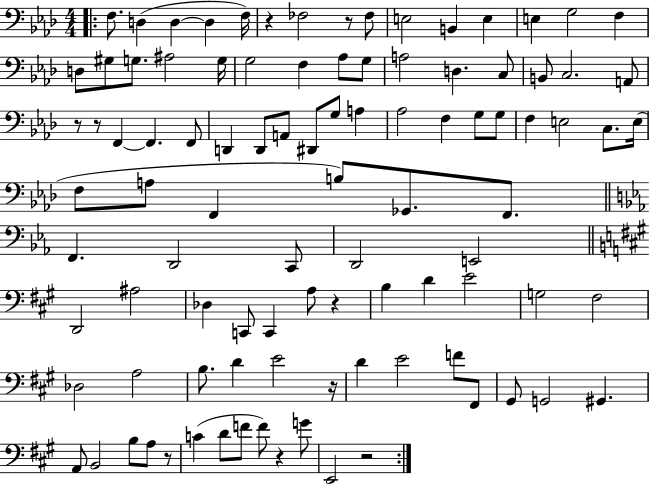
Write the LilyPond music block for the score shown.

{
  \clef bass
  \numericTimeSignature
  \time 4/4
  \key aes \major
  \repeat volta 2 { \bar ".|:" f8. d4( d4~ d4 f16) | r4 fes2 r8 fes8 | e2 b,4 e4 | e4 g2 f4 | \break d8 gis8 g8. ais2 g16 | g2 f4 aes8 g8 | a2 d4. c8 | b,8 c2. a,8 | \break r8 r8 f,4~ f,4. f,8 | d,4 d,8 a,8 dis,8 g8 a4 | aes2 f4 g8 g8 | f4 e2 c8. e16( | \break f8 a8 f,4 b8) ges,8. f,8. | \bar "||" \break \key ees \major f,4. d,2 c,8 | d,2 e,2 | \bar "||" \break \key a \major d,2 ais2 | des4 c,8 c,4 a8 r4 | b4 d'4 e'2 | g2 fis2 | \break des2 a2 | b8. d'4 e'2 r16 | d'4 e'2 f'8 fis,8 | gis,8 g,2 gis,4. | \break a,8 b,2 b8 a8 r8 | c'4( d'8 f'8 f'8) r4 g'8 | e,2 r2 | }
}